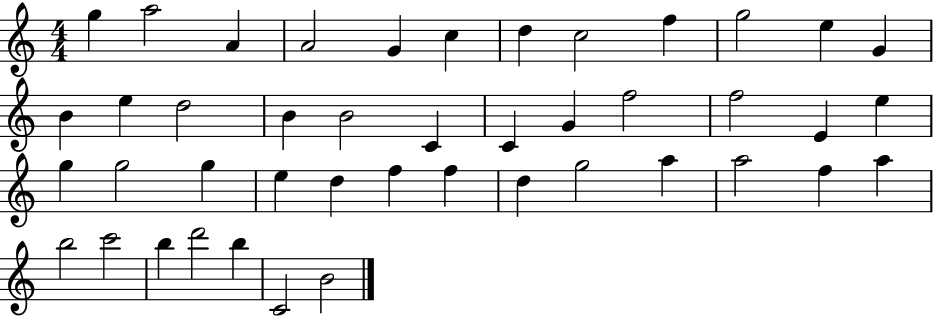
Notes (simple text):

G5/q A5/h A4/q A4/h G4/q C5/q D5/q C5/h F5/q G5/h E5/q G4/q B4/q E5/q D5/h B4/q B4/h C4/q C4/q G4/q F5/h F5/h E4/q E5/q G5/q G5/h G5/q E5/q D5/q F5/q F5/q D5/q G5/h A5/q A5/h F5/q A5/q B5/h C6/h B5/q D6/h B5/q C4/h B4/h